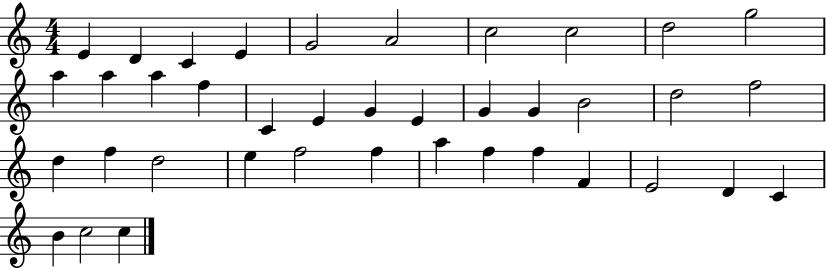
E4/q D4/q C4/q E4/q G4/h A4/h C5/h C5/h D5/h G5/h A5/q A5/q A5/q F5/q C4/q E4/q G4/q E4/q G4/q G4/q B4/h D5/h F5/h D5/q F5/q D5/h E5/q F5/h F5/q A5/q F5/q F5/q F4/q E4/h D4/q C4/q B4/q C5/h C5/q